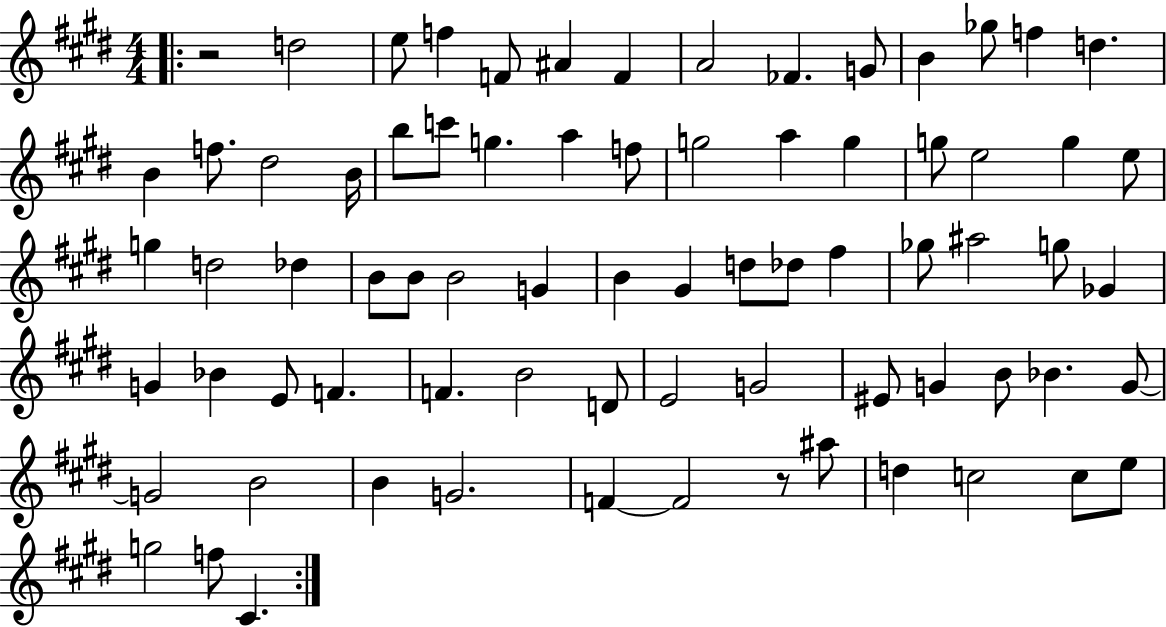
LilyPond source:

{
  \clef treble
  \numericTimeSignature
  \time 4/4
  \key e \major
  \repeat volta 2 { \bar ".|:" r2 d''2 | e''8 f''4 f'8 ais'4 f'4 | a'2 fes'4. g'8 | b'4 ges''8 f''4 d''4. | \break b'4 f''8. dis''2 b'16 | b''8 c'''8 g''4. a''4 f''8 | g''2 a''4 g''4 | g''8 e''2 g''4 e''8 | \break g''4 d''2 des''4 | b'8 b'8 b'2 g'4 | b'4 gis'4 d''8 des''8 fis''4 | ges''8 ais''2 g''8 ges'4 | \break g'4 bes'4 e'8 f'4. | f'4. b'2 d'8 | e'2 g'2 | eis'8 g'4 b'8 bes'4. g'8~ | \break g'2 b'2 | b'4 g'2. | f'4~ f'2 r8 ais''8 | d''4 c''2 c''8 e''8 | \break g''2 f''8 cis'4. | }
}